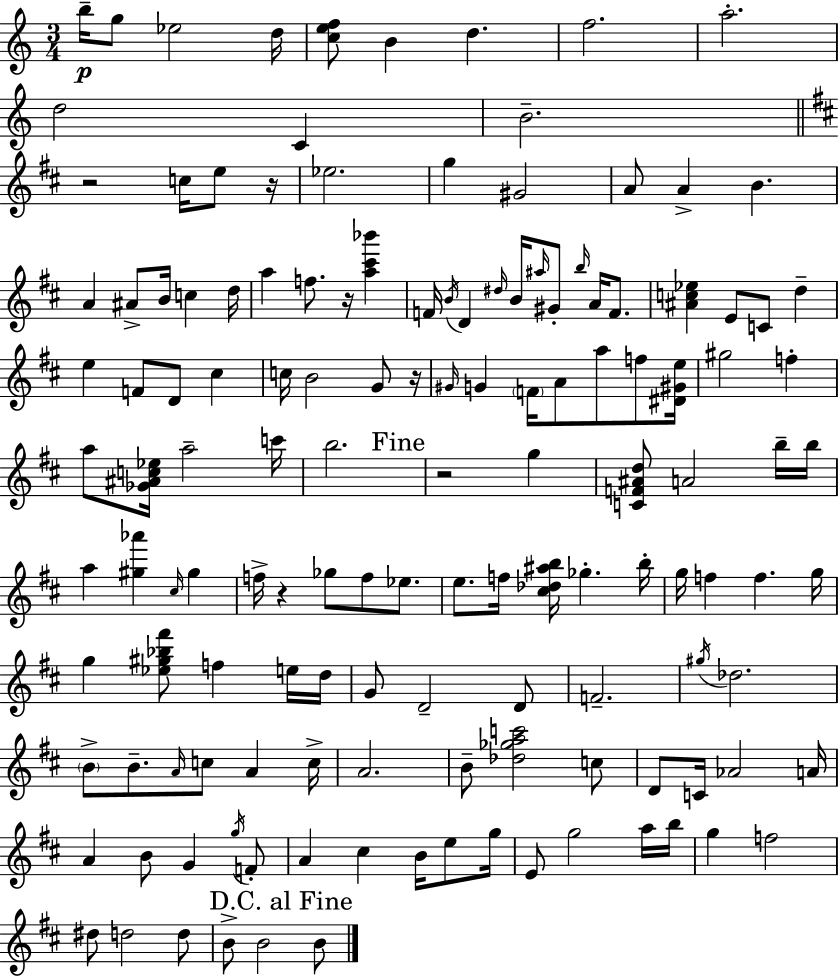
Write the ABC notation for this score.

X:1
T:
M:3/4
L:1/8
K:C
!p!!tenuto!b/2 g _e4 d/2 | [cef] B2 d3 | f6 | .a6 |
d4 C2 | !tenuto!B6 ||
K:D
z4 =c/2 e z/2 | _e6 | g2 ^G4 | A !accent!A2 B3 |
A2 !accent!^A B/2 =c2 d/2 | a2 =f3/2 z/2 [ac'_b']2 | =F/2 {/B/2} D2 {^d/2} B/2 {^a/2} .^G {b/2} =A/2 =F3/2 | [^A=c_e]2 =E =C !tenuto!d2 |
e2 =F D c2 | =c/2 B4 G z/2 | {^G/2} =G2 =F/2 A a =f [^D^Ge]/2 | ^g4 .=f2 |
a [_G^A=c_e]/2 !tenuto!=a4 =c'/2 | b6 "^Fine"| z4 g2 | [=C=F^Ad] =A4 !tenuto!b/2 b/2 |
a2 [^g_a']2 {c/2} ^g2 | !accent!=f/2 z2 _g =f _e3/2 | e3/2 =f/2 [c_d^ab]/2 ._g3 .b/2 | g/2 =f2 =f3 g/2 |
g2 [_e^g_bf'] =f2 =e/2 d/2 | G !tenuto!D4 D | !tenuto!=F6 | {/^g/2} _d6 |
!accent!B !tenuto!B3/2 {A/2} =c A2 !accent!=c/2 | A6 | !tenuto!B [_d_ga=c']4 =c | D =C/2 _A4 =A/2 |
A2 B G2 {/g/2} .=F | A2 c2 B/2 e g/2 | E g4 a/2 b/2 | g2 =f4 |
^d =d4 =d | !accent!B B4 B "^D.C. al Fine"|]